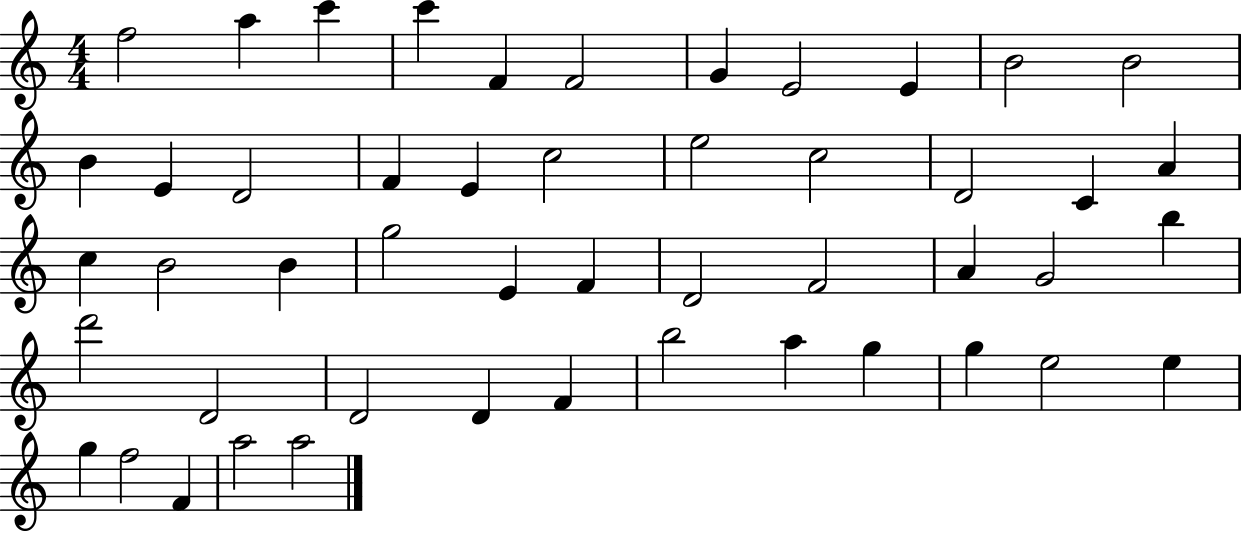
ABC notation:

X:1
T:
M:4/4
L:1/8
K:C
f4 a2 c'2 | c'2 F2 F4 | G2 E4 E2 | B4 B4 |
B2 E2 D4 | F2 E2 c4 | e4 c4 | D4 C2 A2 |
c2 B4 B2 | g4 E2 F2 | D4 F4 | A2 G4 b2 |
d'4 D4 | D4 D2 F2 | b4 a2 g2 | g2 e4 e2 |
g2 f4 F2 | a4 a4 |]